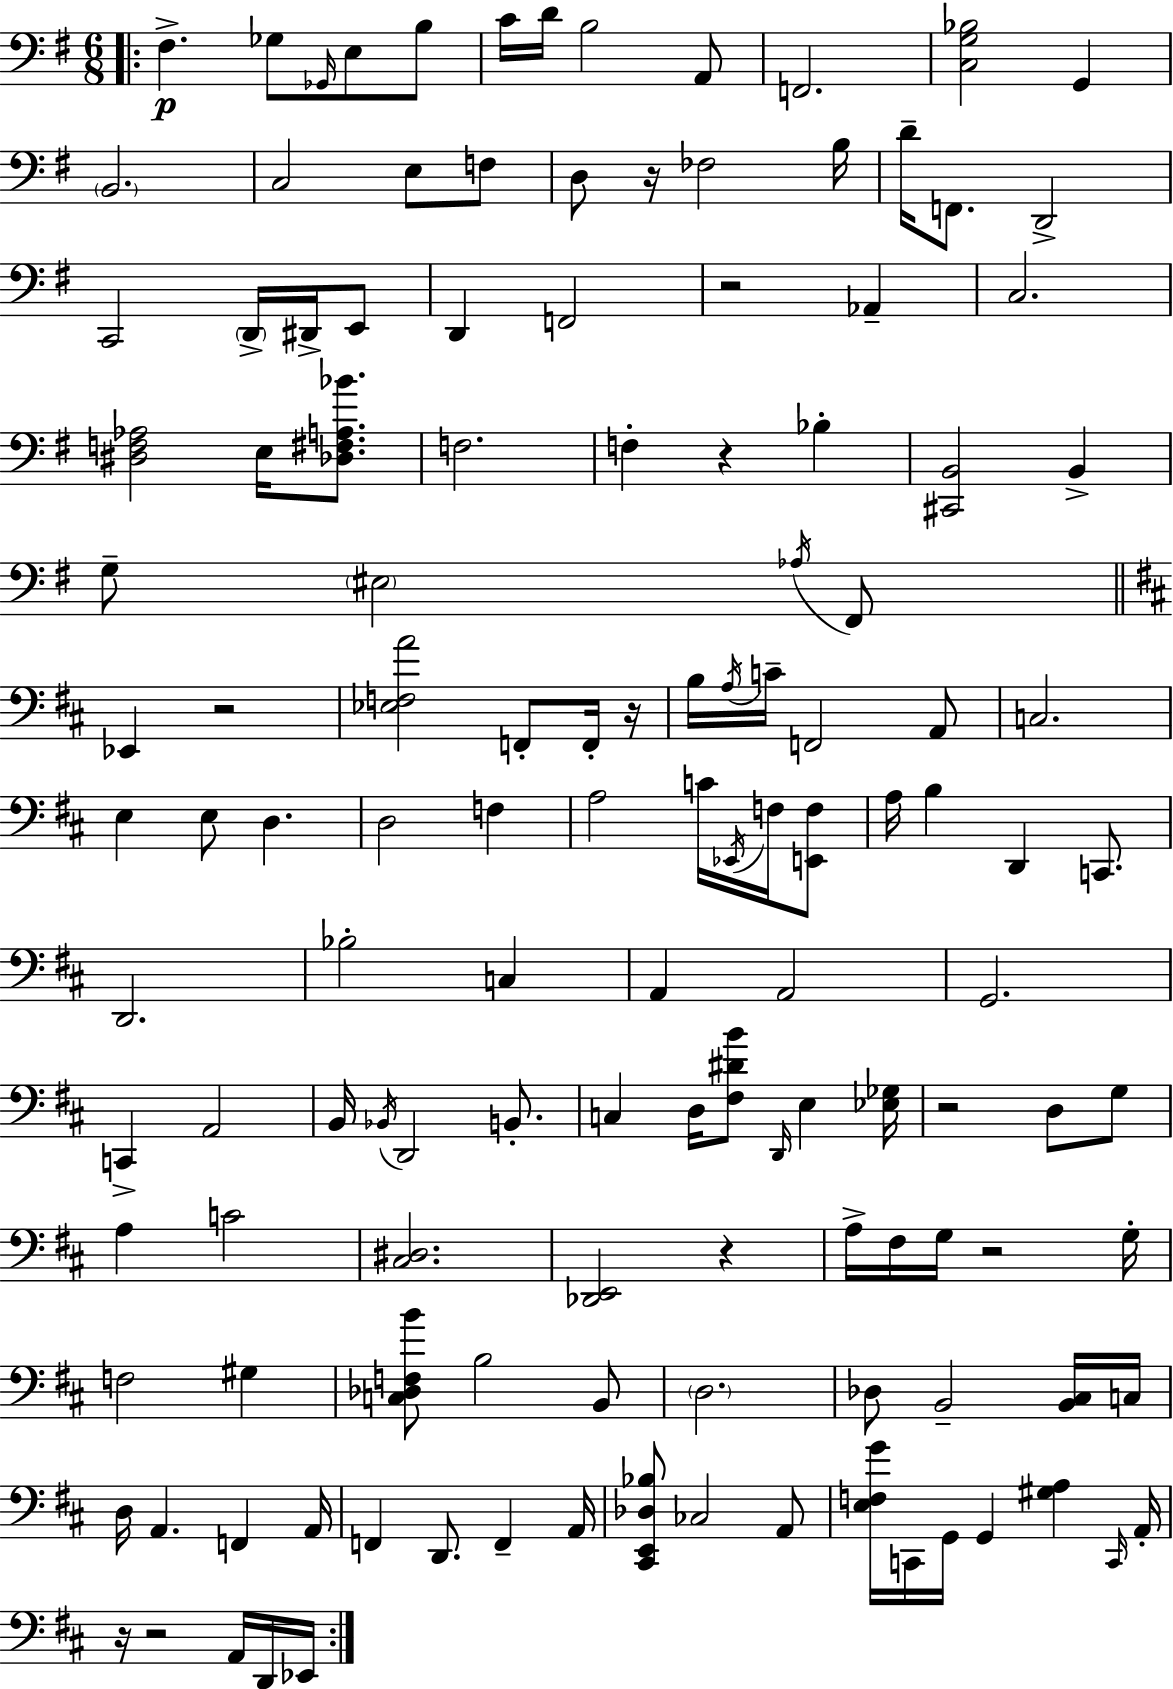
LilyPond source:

{
  \clef bass
  \numericTimeSignature
  \time 6/8
  \key e \minor
  \repeat volta 2 { \bar ".|:" fis4.->\p ges8 \grace { ges,16 } e8 b8 | c'16 d'16 b2 a,8 | f,2. | <c g bes>2 g,4 | \break \parenthesize b,2. | c2 e8 f8 | d8 r16 fes2 b16 | d'16-- f,8. d,2-> | \break c,2 \parenthesize d,16-> dis,16-> e,8 | d,4 f,2 | r2 aes,4-- | c2. | \break <dis f aes>2 e16 <des fis a bes'>8. | f2. | f4-. r4 bes4-. | <cis, b,>2 b,4-> | \break g8-- \parenthesize eis2 \acciaccatura { aes16 } fis,8 | \bar "||" \break \key d \major ees,4 r2 | <ees f a'>2 f,8-. f,16-. r16 | b16 \acciaccatura { a16 } c'16-- f,2 a,8 | c2. | \break e4 e8 d4. | d2 f4 | a2 c'16 \acciaccatura { ees,16 } f16 <e, f>8 | a16 b4 d,4 c,8. | \break d,2. | bes2-. c4 | a,4 a,2 | g,2. | \break c,4-> a,2 | b,16 \acciaccatura { bes,16 } d,2 b,8.-. | c4 d16 <fis dis' b'>8 \grace { d,16 } e4 <ees ges>16 | r2 d8 g8 | \break a4 c'2 | <cis dis>2. | <des, e,>2 r4 | a16-> fis16 g16 r2 g16-. | \break f2 gis4 | <c des f b'>8 b2 b,8 | \parenthesize d2. | des8 b,2-- <b, cis>16 c16 | \break d16 a,4. f,4 a,16 | f,4 d,8. f,4-- a,16 | <cis, e, des bes>8 ces2 a,8 | <e f g'>16 c,16 g,16 g,4 <gis a>4 \grace { c,16 } a,16-. | \break r16 r2 a,16 d,16 ees,16 | }
}